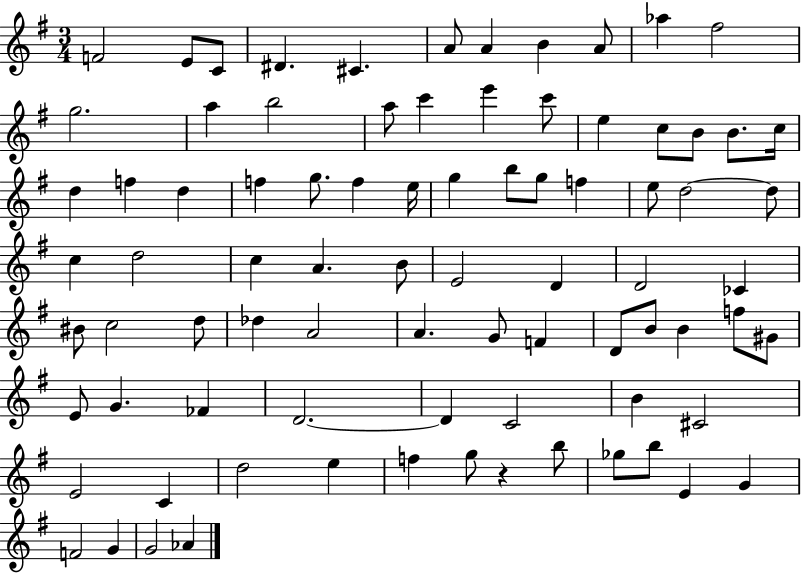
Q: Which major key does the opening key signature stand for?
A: G major